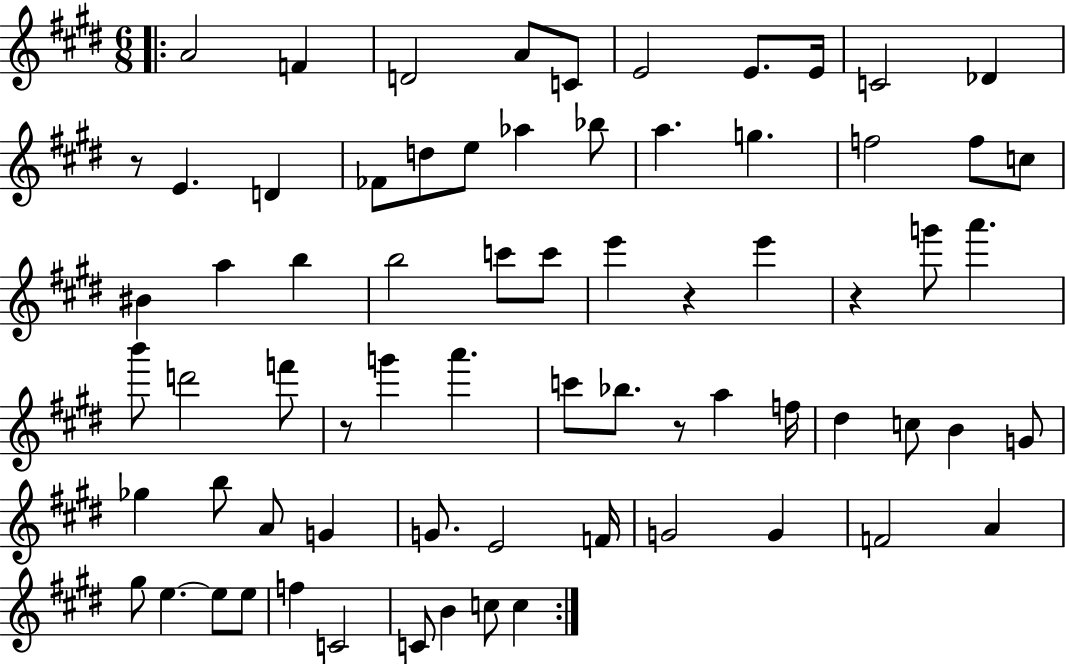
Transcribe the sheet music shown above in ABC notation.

X:1
T:
M:6/8
L:1/8
K:E
|: A4 =F2 | =D4 A =C | E4 E3/2 E/2 | =C4 _D2 |
z E3 =D2 | _F =d e _a2 _b | a3 =g3 | =f4 =f =c |
^B2 a2 =b2 | b4 =c' =c' | e'2 z2 e'2 | z2 =g' a'3 |
b' =d'4 =f' | z =g'2 a'3 | =c' _b3/2 z a2 =f/2 | d2 =c B2 =G |
_g2 b A =G2 | =G3/2 E4 =F/2 | =G4 =G2 | =F4 A2 |
g e3- e e | =f2 =C4 | =C B2 =c =c2 :|